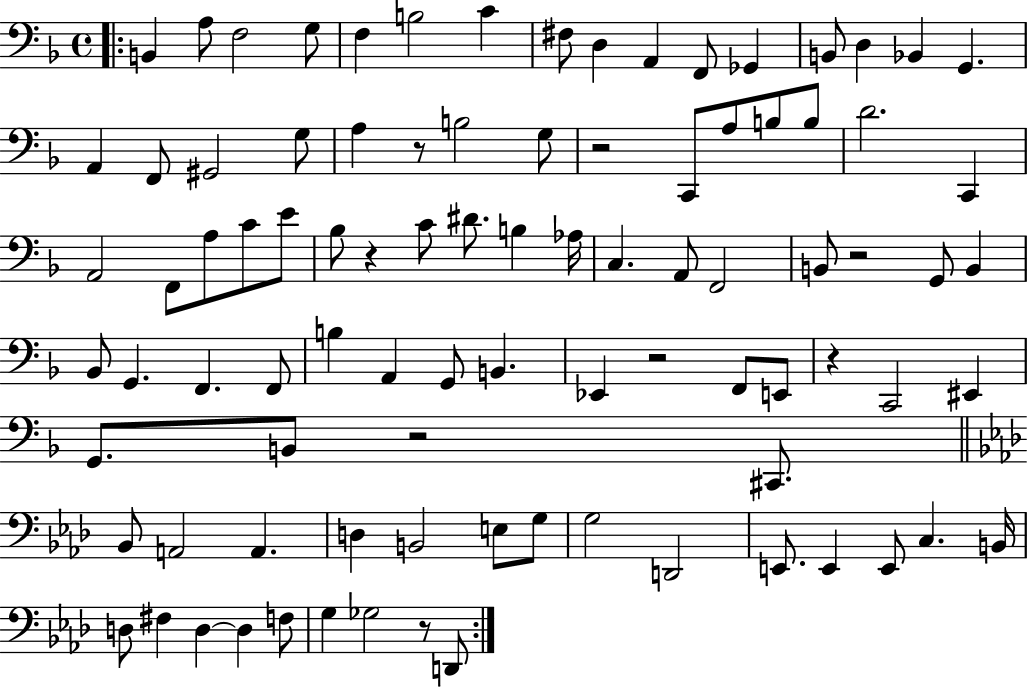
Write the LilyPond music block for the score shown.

{
  \clef bass
  \time 4/4
  \defaultTimeSignature
  \key f \major
  \repeat volta 2 { \bar ".|:" b,4 a8 f2 g8 | f4 b2 c'4 | fis8 d4 a,4 f,8 ges,4 | b,8 d4 bes,4 g,4. | \break a,4 f,8 gis,2 g8 | a4 r8 b2 g8 | r2 c,8 a8 b8 b8 | d'2. c,4 | \break a,2 f,8 a8 c'8 e'8 | bes8 r4 c'8 dis'8. b4 aes16 | c4. a,8 f,2 | b,8 r2 g,8 b,4 | \break bes,8 g,4. f,4. f,8 | b4 a,4 g,8 b,4. | ees,4 r2 f,8 e,8 | r4 c,2 eis,4 | \break g,8. b,8 r2 cis,8. | \bar "||" \break \key aes \major bes,8 a,2 a,4. | d4 b,2 e8 g8 | g2 d,2 | e,8. e,4 e,8 c4. b,16 | \break d8 fis4 d4~ d4 f8 | g4 ges2 r8 d,8 | }
}